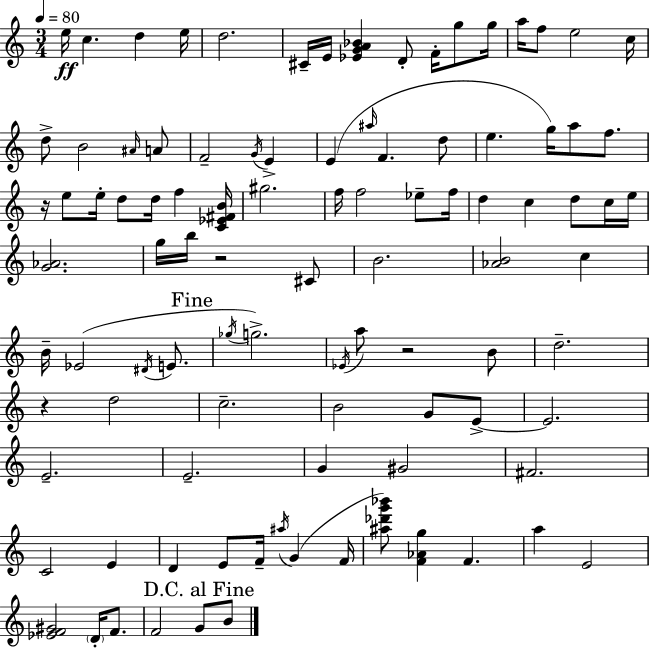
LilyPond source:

{
  \clef treble
  \numericTimeSignature
  \time 3/4
  \key a \minor
  \tempo 4 = 80
  e''16\ff c''4. d''4 e''16 | d''2. | cis'16-- e'16 <ees' g' a' bes'>4 d'8-. f'16-. g''8 g''16 | a''16 f''8 e''2 c''16 | \break d''8-> b'2 \grace { ais'16 } a'8 | f'2-- \acciaccatura { g'16 } e'4-> | e'4( \grace { ais''16 } f'4. d''8 | e''4. g''16) a''8 f''8. | \break r16 e''8 e''16-. d''8 d''16 f''4 <c' ees' fis' b'>16 | gis''2. | f''16 f''2 ees''8-- f''16 | d''4 c''4 d''8 c''16 e''16 | \break <g' aes'>2. | g''16 b''16 r2 cis'8 | b'2. | <aes' b'>2 c''4 | \break b'16-- ees'2( \acciaccatura { dis'16 } e'8. | \once \override Score.RehearsalMark.break-visibility = #begin-of-line-invisible \once \override Score.RehearsalMark.self-alignment-X = #RIGHT \mark "Fine" \acciaccatura { ges''16 }) g''2.-> | \acciaccatura { ees'16 } a''8 r2 b'8 | d''2.-- | \break r4 d''2 | c''2.-- | b'2 g'8 e'8->~ | e'2. | \break e'2.-- | e'2.-- | g'4 gis'2 | fis'2. | \break c'2 e'4 | d'4 e'8 f'16-- \acciaccatura { ais''16 } g'4( f'16 | <ais'' des''' g''' bes'''>8) <f' aes' g''>4 f'4. | a''4 e'2 | \break <ees' f' gis'>2 \parenthesize d'16-. f'8. | f'2 g'8 b'8 | \once \override Score.RehearsalMark.break-visibility = #begin-of-line-invisible \once \override Score.RehearsalMark.self-alignment-X = #RIGHT \mark "D.C. al Fine" \bar "|."
}